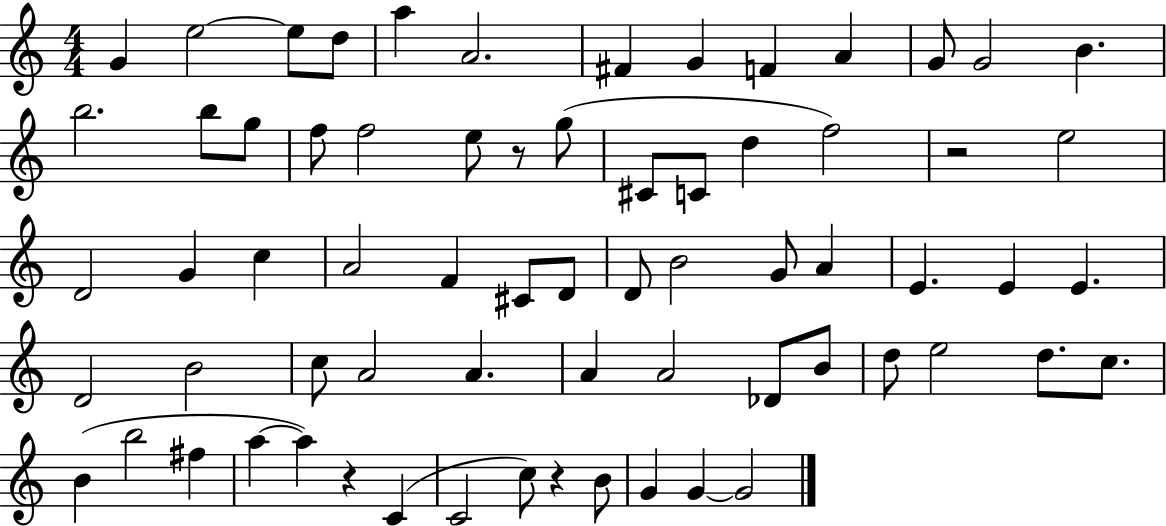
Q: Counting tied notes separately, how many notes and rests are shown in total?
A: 68